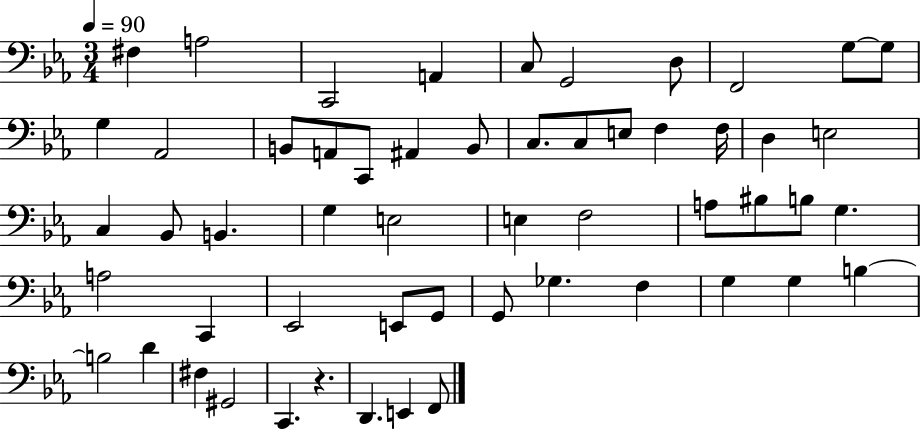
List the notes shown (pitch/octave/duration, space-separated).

F#3/q A3/h C2/h A2/q C3/e G2/h D3/e F2/h G3/e G3/e G3/q Ab2/h B2/e A2/e C2/e A#2/q B2/e C3/e. C3/e E3/e F3/q F3/s D3/q E3/h C3/q Bb2/e B2/q. G3/q E3/h E3/q F3/h A3/e B#3/e B3/e G3/q. A3/h C2/q Eb2/h E2/e G2/e G2/e Gb3/q. F3/q G3/q G3/q B3/q B3/h D4/q F#3/q G#2/h C2/q. R/q. D2/q. E2/q F2/e